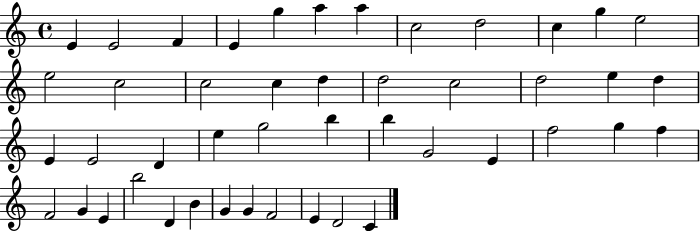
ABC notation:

X:1
T:
M:C
L:1/8
K:C
E2 E4 F2 | E2 g2 a2 a2 | c4 d4 | c2 g2 e4 |
e4 c4 | c4 c2 d2 | d4 c4 | d4 e2 d2 |
E2 E4 D2 | e2 g4 b2 | b2 G4 E2 | f4 g2 f2 |
F4 G2 E2 | b4 D2 B2 | G2 G2 F4 | E2 D4 C2 |]